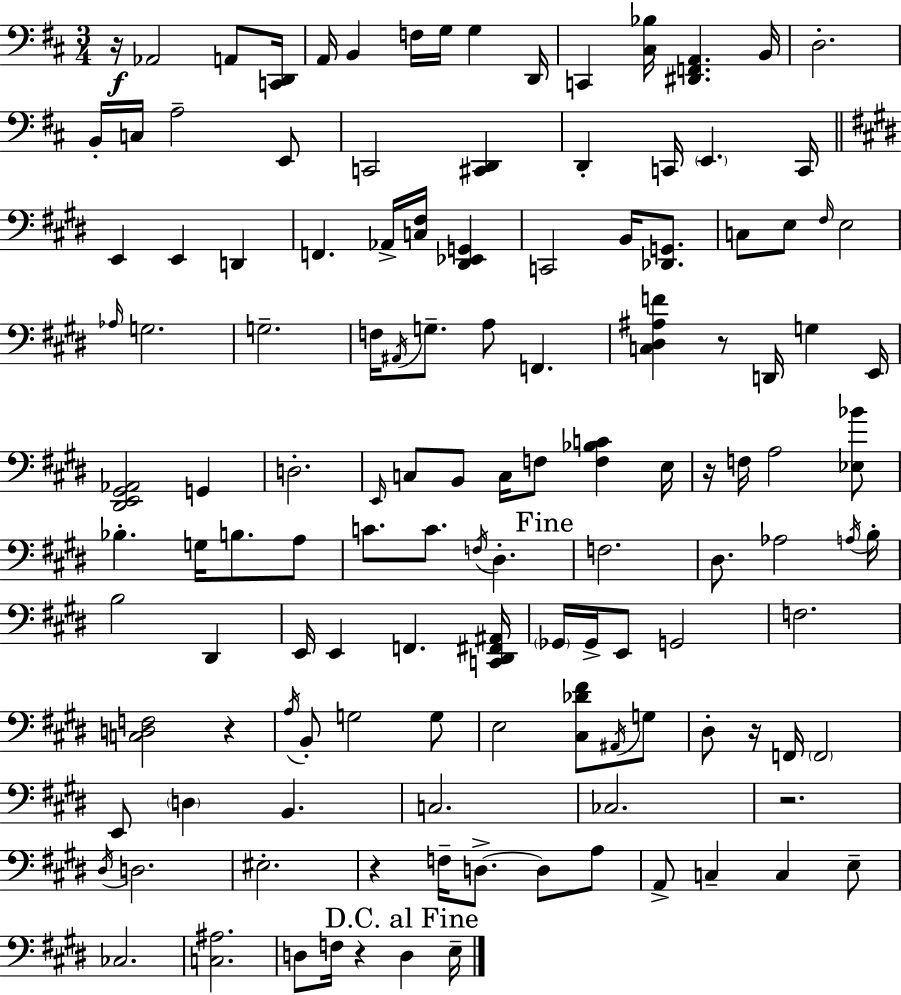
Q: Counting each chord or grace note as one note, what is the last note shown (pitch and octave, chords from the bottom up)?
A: E3